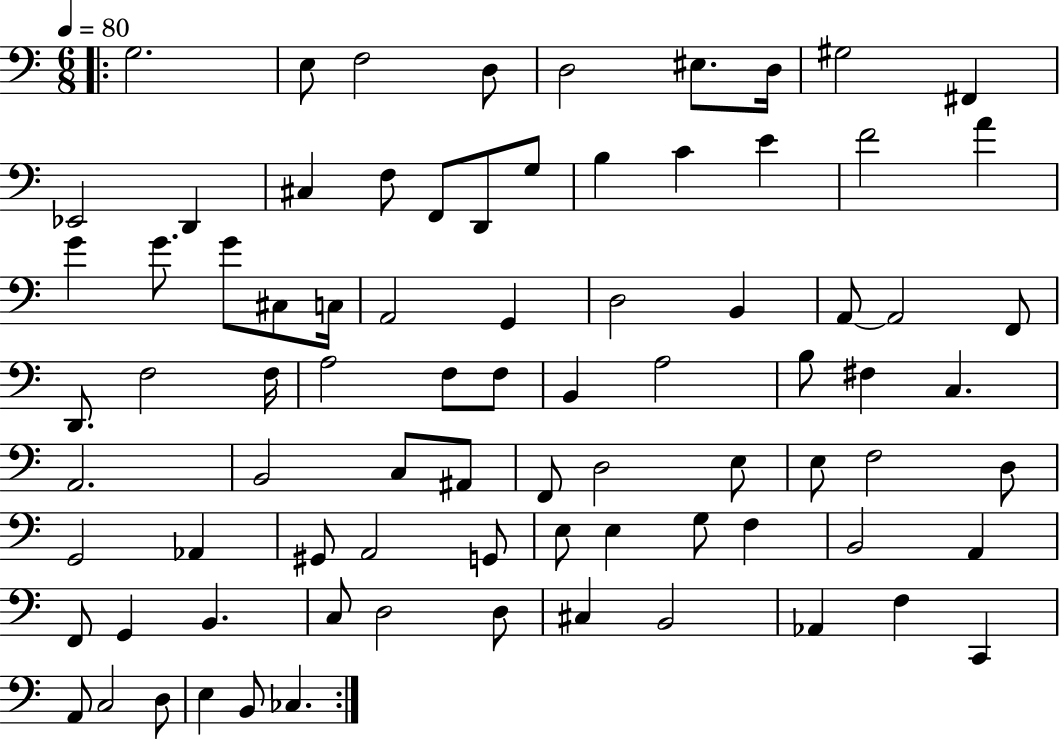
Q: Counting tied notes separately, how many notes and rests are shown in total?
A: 82